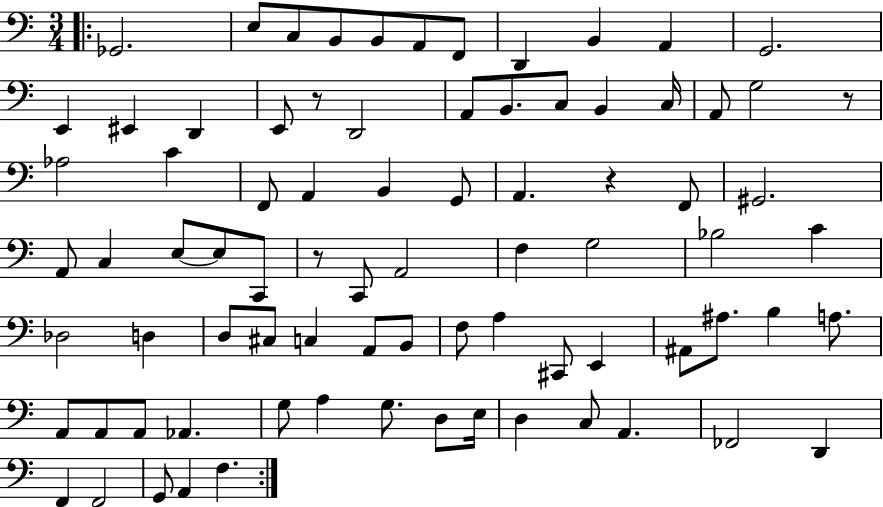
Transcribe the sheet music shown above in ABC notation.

X:1
T:
M:3/4
L:1/8
K:C clef=bass
|: _G,,6 | E, C, B,, B,, A,, F,, | D,,2 B,,2 A,,2 | G,,6 |
E,,2 ^E,,2 D,,2 | E,, z D,,4 | A,, B,,3/2 C, B,,2 C,/2 | A,, G,4 z |
_A,4 C2 | F,, A,,2 B,,2 G,, | A,,3 z2 F,, | ^G,,6 |
A,, C,2 E,- E, C,, | z C,, A,,4 | F,2 G,4 | _B,4 C2 |
_D,4 =D,2 | D, ^C, =C,2 A,, B,, | F, A,2 ^C,, E,,2 | ^A,, ^A,3/2 B,2 =A,3/2 |
A,, A,, A,, _A,,3 | G, A,2 G,3/2 D, E,/2 | D,2 C, A,,3 | _F,,4 D,,2 |
F,,2 F,,4 | G,, A,,2 F,3 :|